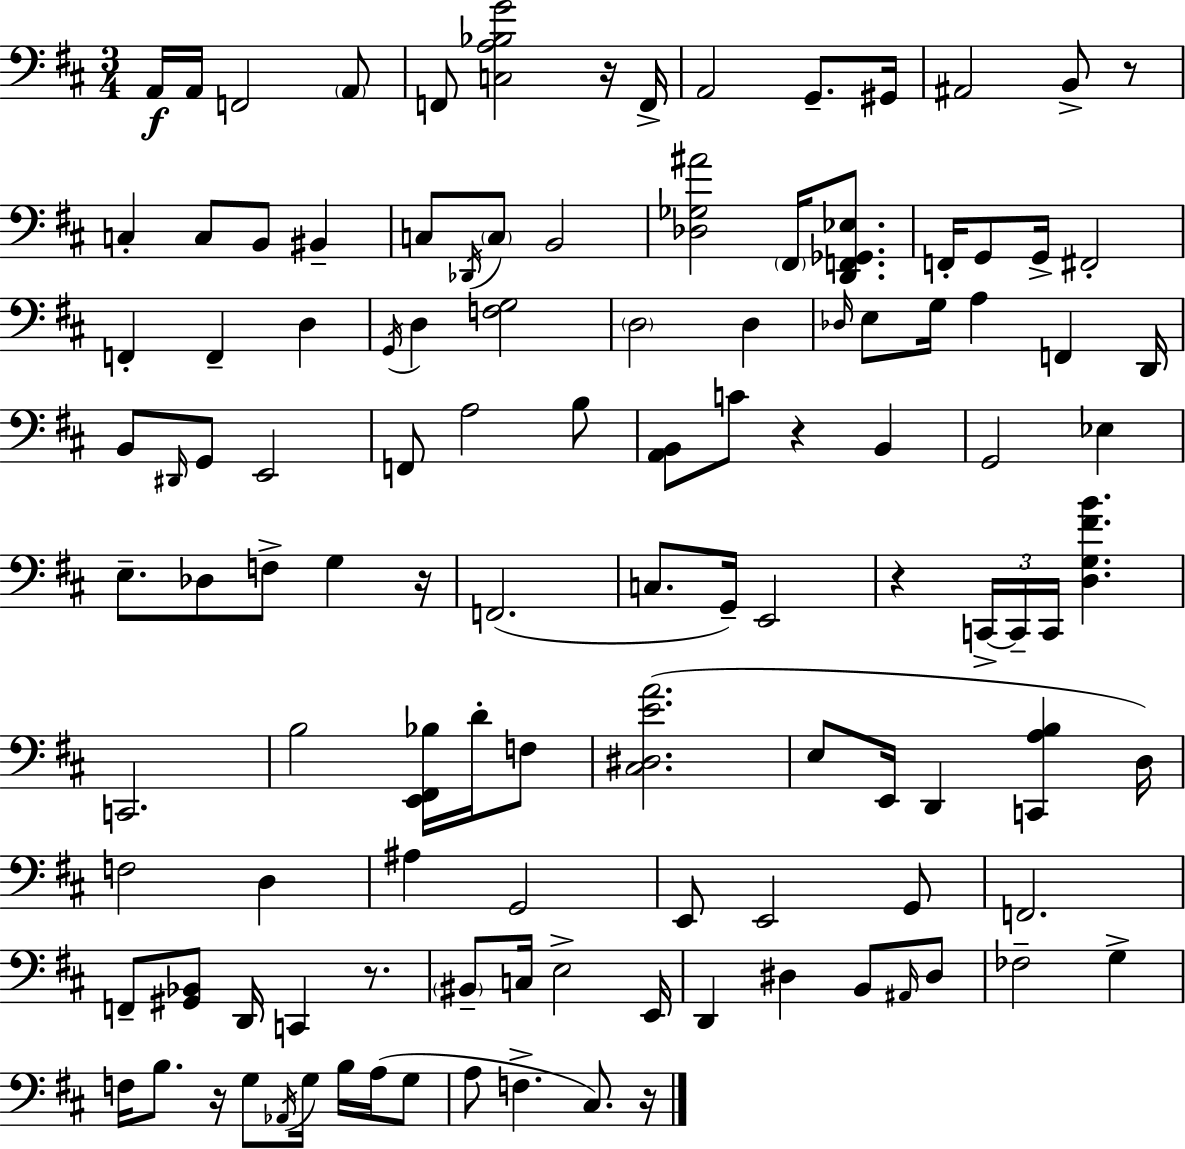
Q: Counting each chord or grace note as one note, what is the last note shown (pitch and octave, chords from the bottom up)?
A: C#3